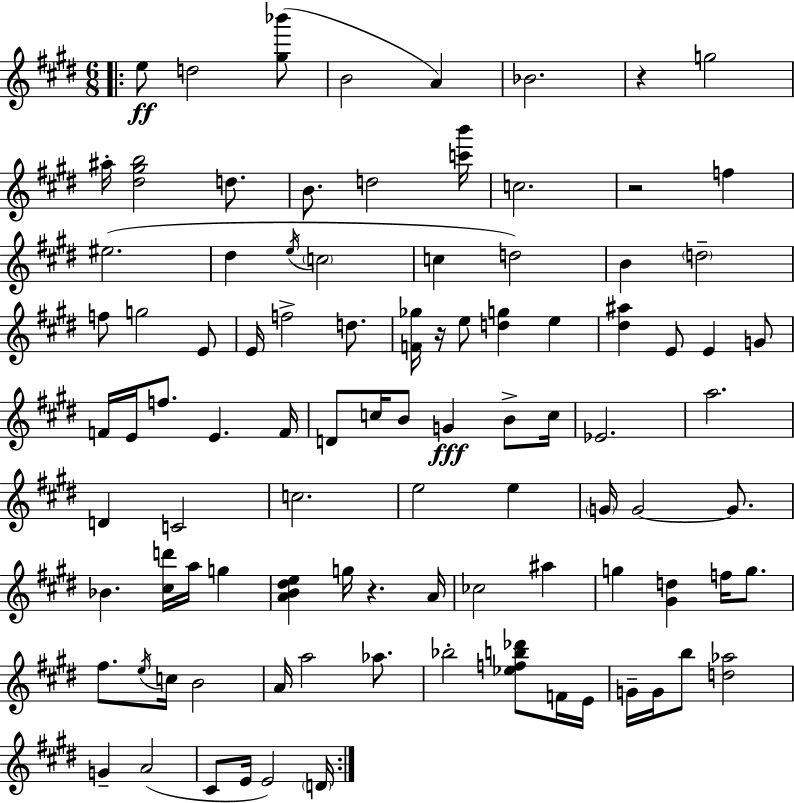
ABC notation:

X:1
T:
M:6/8
L:1/8
K:E
|: !ff!e =d4 ([g_b'] | B4 A2) | _B6 | z2 =g4 |
.^a/2 [dgb]4 =d3/2 | B3/2 =d4 [=c'b']/2 | =c6 | z4 =f2 |
(^e6 | d2 {/e/2} =c4 | =c2 =d4) | B2 !tenuto!=d4 |
=f =g4 E | E/2 !accent!=f4 =d3/2 | [=F_g]/2 z/2 e [=d=g]2 e2 | [d^a]2 E E2 =G |
=F/2 E/2 =f3/2 E3 =F/2 | =D =c/2 B !fff!=G2 !accent!B =c/2 | _E6 | a6 |
=D2 =C4 | =c6 | e4 e2 | =G/2 =G4- =G3/2 |
_B3 [c=d']/2 a/2 =g2 | [ABde]2 =g/2 z3 A/2 | _c4 ^a2 | =g2 [^G=d]2 =f/2 =g3/2 |
f3/2 {/e/2} =c/2 B4 | A/2 a4 _a3/2 | ._b4 [_e=f=b_d'] =F/2 =E/2 | !tenuto!=G/2 =G/2 b [=d_a]4 |
!tenuto!=G2 (A4 | C E/2 E4) =D/2 :|